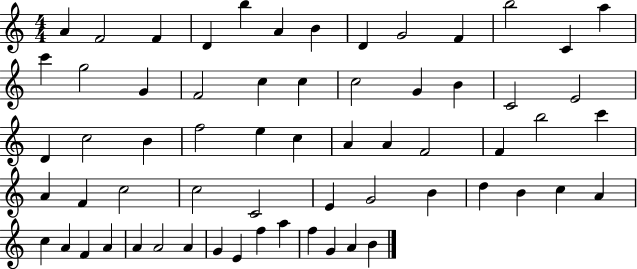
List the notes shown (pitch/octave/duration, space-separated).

A4/q F4/h F4/q D4/q B5/q A4/q B4/q D4/q G4/h F4/q B5/h C4/q A5/q C6/q G5/h G4/q F4/h C5/q C5/q C5/h G4/q B4/q C4/h E4/h D4/q C5/h B4/q F5/h E5/q C5/q A4/q A4/q F4/h F4/q B5/h C6/q A4/q F4/q C5/h C5/h C4/h E4/q G4/h B4/q D5/q B4/q C5/q A4/q C5/q A4/q F4/q A4/q A4/q A4/h A4/q G4/q E4/q F5/q A5/q F5/q G4/q A4/q B4/q